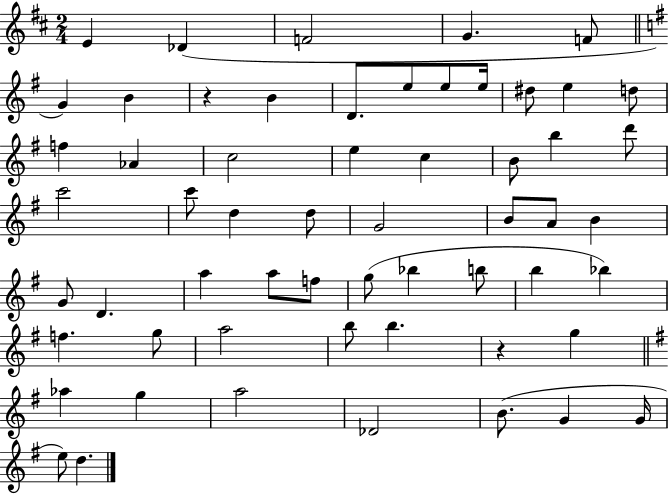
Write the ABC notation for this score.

X:1
T:
M:2/4
L:1/8
K:D
E2 (_D2 | =F4 | G3 =F ||
K:Em
G2) B2 | z2 B2 | D3/2 e e e/2 | ^d e2 =d |
=f2 _A2 | c4 | e2 c2 | B b2 d' |
c'4 | c' d2 d | G4 | B A B2 |
G D3 | a2 a =f | (g _b2 =b | b2 _b2) |
=f3 g | a4 | b b3 | z2 g2 ||
K:G
_a2 g2 | a4 | _D4 | (B3/2 G2 G/2 |
e) d3 |]